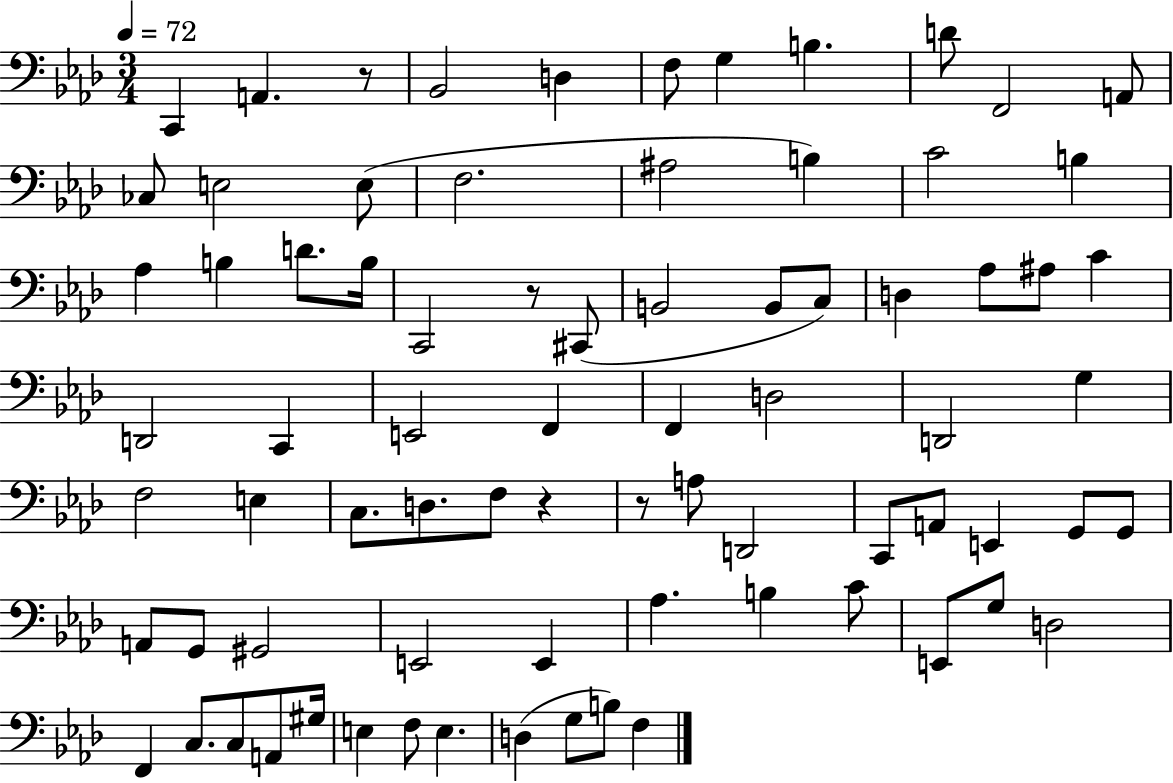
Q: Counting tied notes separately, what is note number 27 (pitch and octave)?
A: C3